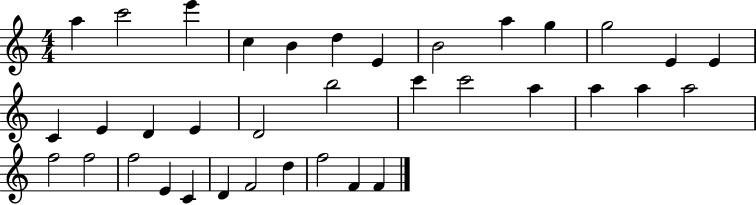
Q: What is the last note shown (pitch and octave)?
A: F4